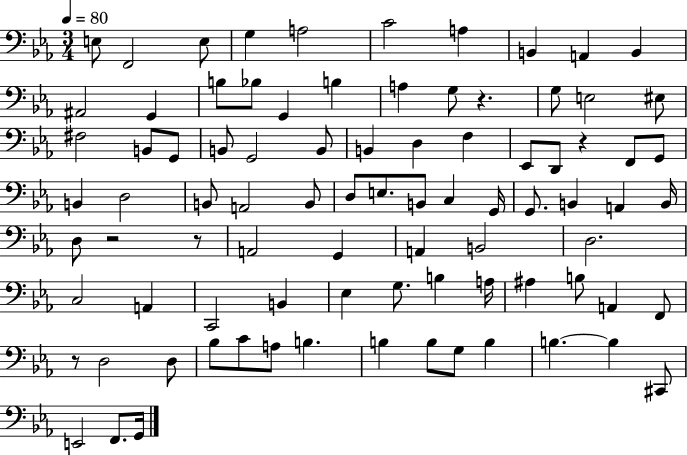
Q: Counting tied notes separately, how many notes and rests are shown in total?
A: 87